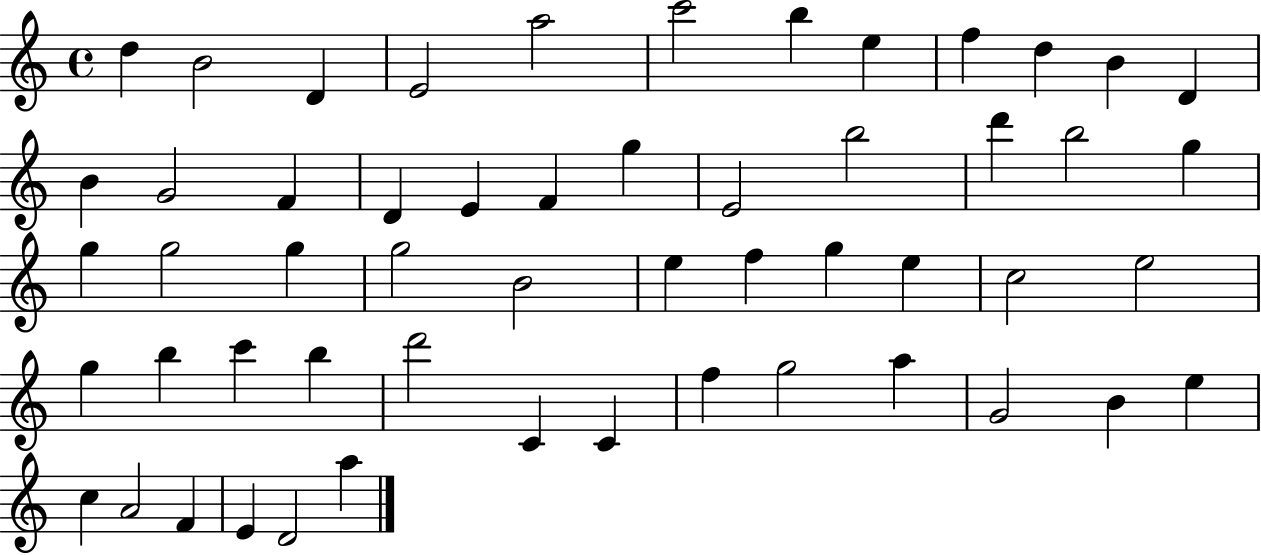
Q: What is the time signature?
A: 4/4